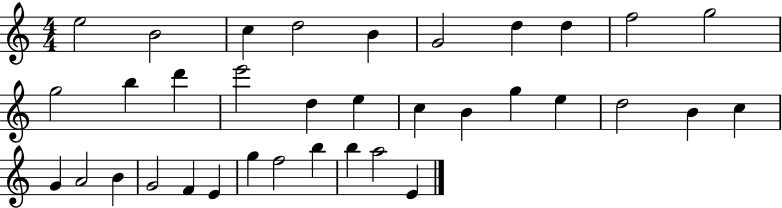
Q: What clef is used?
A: treble